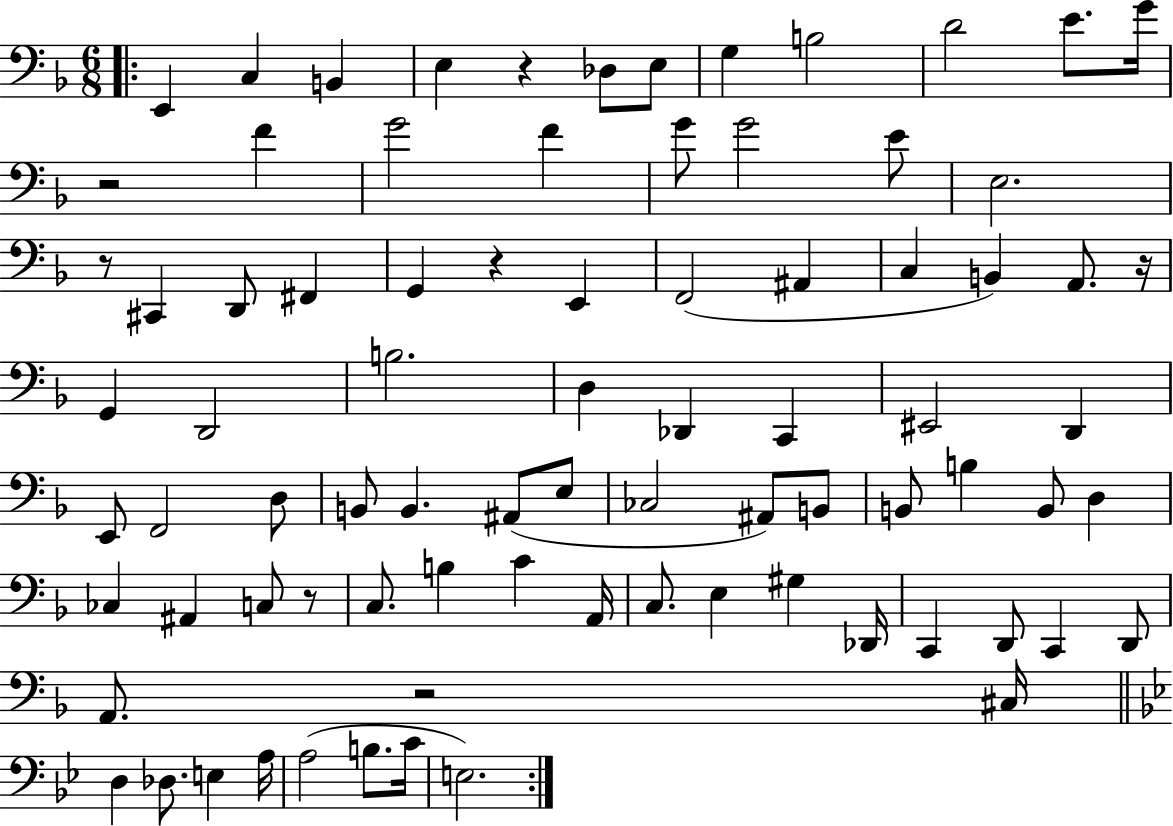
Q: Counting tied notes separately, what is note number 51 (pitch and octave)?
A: Cb3